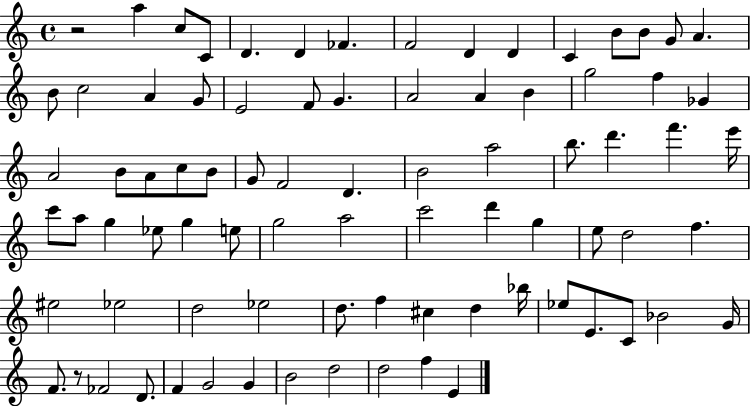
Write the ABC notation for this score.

X:1
T:
M:C
L:1/8
K:C
z4 a2 c C | D3 D2 _F3 | F4 D2 D2 | C2 B B G A3 |
B c4 A2 G | E4 F G3 | A4 A2 B2 | g4 f2 _G2 |
A4 B A c B | G F4 D3 | B4 a4 | b3/2 d'3 f'3 e'/2 |
c' a g2 _e g2 =e | g4 a4 | c'4 d'2 g2 | e d4 f3 |
^e4 _e4 | d4 _e4 | d3/2 f2 ^c2 d2 _b/2 | _e =E3/2 C _B4 G/2 |
F3/2 z _F4 D3/2 | F2 G4 G2 | B4 d4 | d4 f2 E2 |]